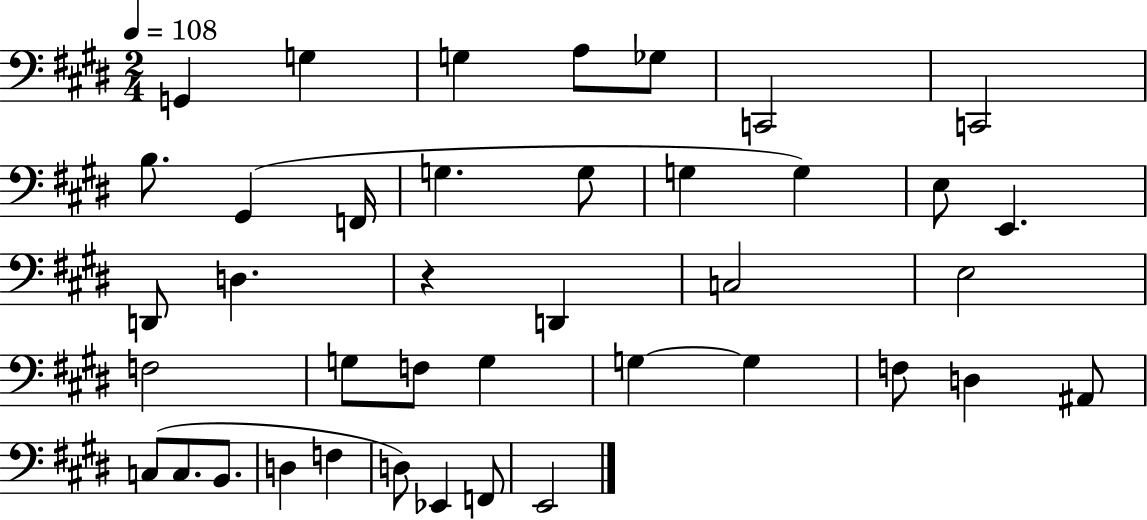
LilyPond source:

{
  \clef bass
  \numericTimeSignature
  \time 2/4
  \key e \major
  \tempo 4 = 108
  g,4 g4 | g4 a8 ges8 | c,2 | c,2 | \break b8. gis,4( f,16 | g4. g8 | g4 g4) | e8 e,4. | \break d,8 d4. | r4 d,4 | c2 | e2 | \break f2 | g8 f8 g4 | g4~ g4 | f8 d4 ais,8 | \break c8( c8. b,8. | d4 f4 | d8) ees,4 f,8 | e,2 | \break \bar "|."
}